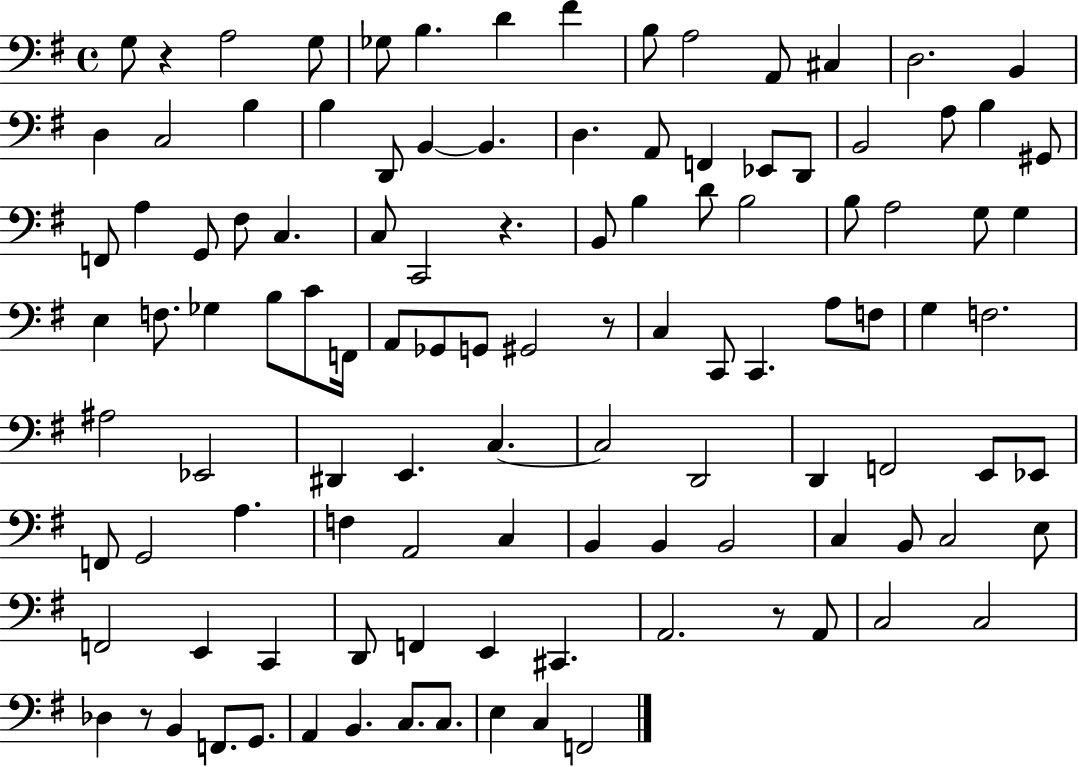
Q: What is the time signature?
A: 4/4